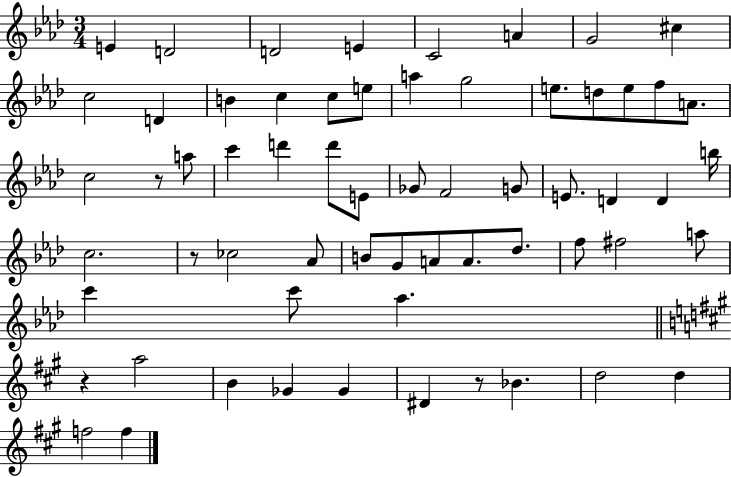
{
  \clef treble
  \numericTimeSignature
  \time 3/4
  \key aes \major
  e'4 d'2 | d'2 e'4 | c'2 a'4 | g'2 cis''4 | \break c''2 d'4 | b'4 c''4 c''8 e''8 | a''4 g''2 | e''8. d''8 e''8 f''8 a'8. | \break c''2 r8 a''8 | c'''4 d'''4 d'''8 e'8 | ges'8 f'2 g'8 | e'8. d'4 d'4 b''16 | \break c''2. | r8 ces''2 aes'8 | b'8 g'8 a'8 a'8. des''8. | f''8 fis''2 a''8 | \break c'''4 c'''8 aes''4. | \bar "||" \break \key a \major r4 a''2 | b'4 ges'4 ges'4 | dis'4 r8 bes'4. | d''2 d''4 | \break f''2 f''4 | \bar "|."
}